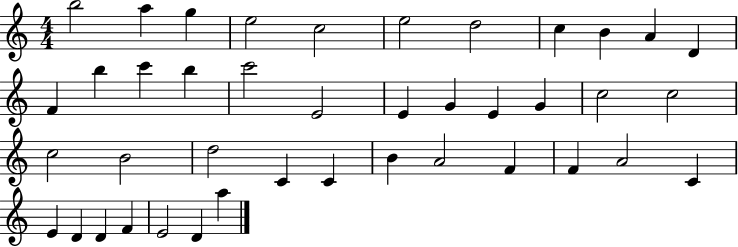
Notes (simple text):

B5/h A5/q G5/q E5/h C5/h E5/h D5/h C5/q B4/q A4/q D4/q F4/q B5/q C6/q B5/q C6/h E4/h E4/q G4/q E4/q G4/q C5/h C5/h C5/h B4/h D5/h C4/q C4/q B4/q A4/h F4/q F4/q A4/h C4/q E4/q D4/q D4/q F4/q E4/h D4/q A5/q